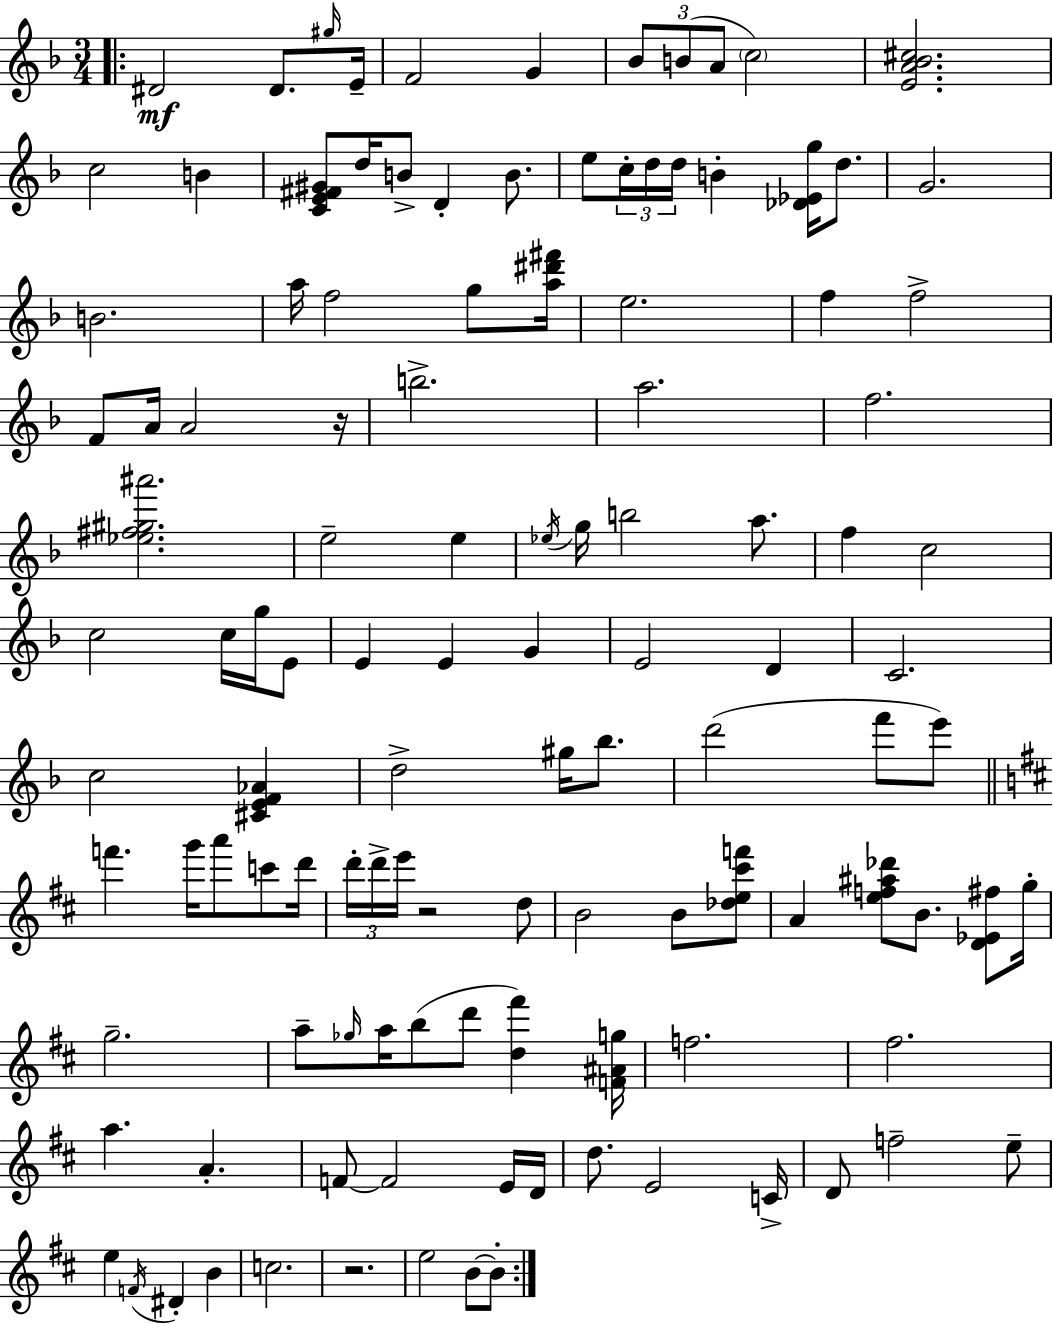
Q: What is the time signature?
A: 3/4